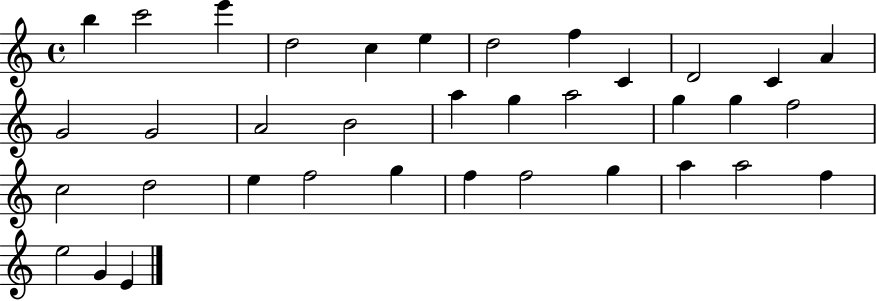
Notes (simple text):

B5/q C6/h E6/q D5/h C5/q E5/q D5/h F5/q C4/q D4/h C4/q A4/q G4/h G4/h A4/h B4/h A5/q G5/q A5/h G5/q G5/q F5/h C5/h D5/h E5/q F5/h G5/q F5/q F5/h G5/q A5/q A5/h F5/q E5/h G4/q E4/q